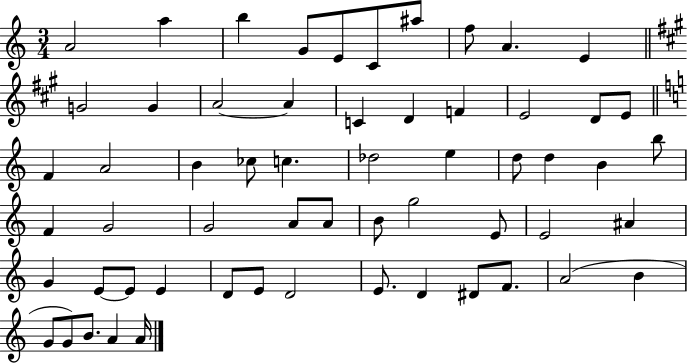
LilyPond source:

{
  \clef treble
  \numericTimeSignature
  \time 3/4
  \key c \major
  a'2 a''4 | b''4 g'8 e'8 c'8 ais''8 | f''8 a'4. e'4 | \bar "||" \break \key a \major g'2 g'4 | a'2~ a'4 | c'4 d'4 f'4 | e'2 d'8 e'8 | \break \bar "||" \break \key a \minor f'4 a'2 | b'4 ces''8 c''4. | des''2 e''4 | d''8 d''4 b'4 b''8 | \break f'4 g'2 | g'2 a'8 a'8 | b'8 g''2 e'8 | e'2 ais'4 | \break g'4 e'8~ e'8 e'4 | d'8 e'8 d'2 | e'8. d'4 dis'8 f'8. | a'2( b'4 | \break g'8 g'8) b'8. a'4 a'16 | \bar "|."
}